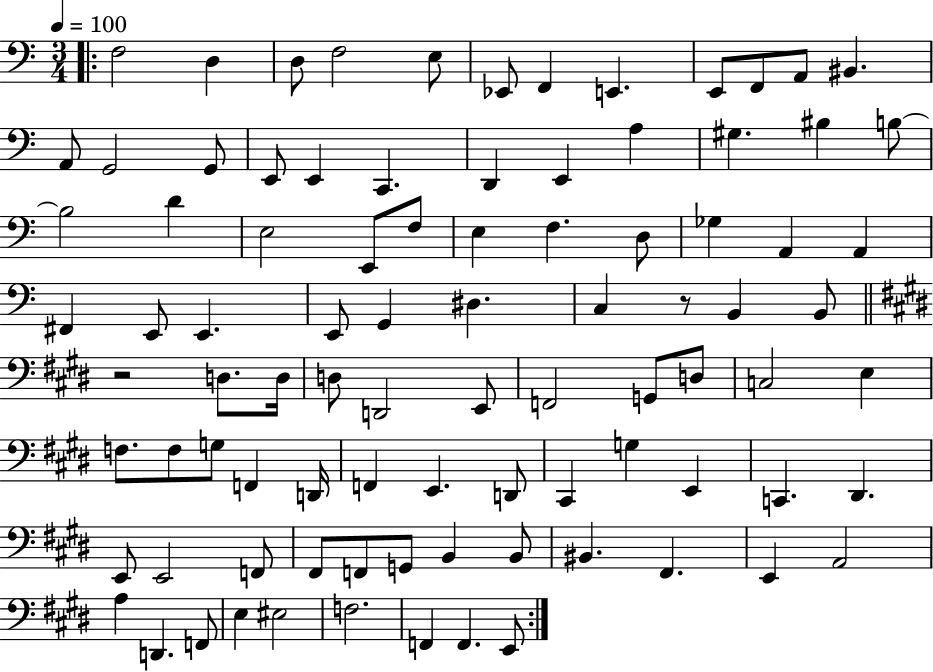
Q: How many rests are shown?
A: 2